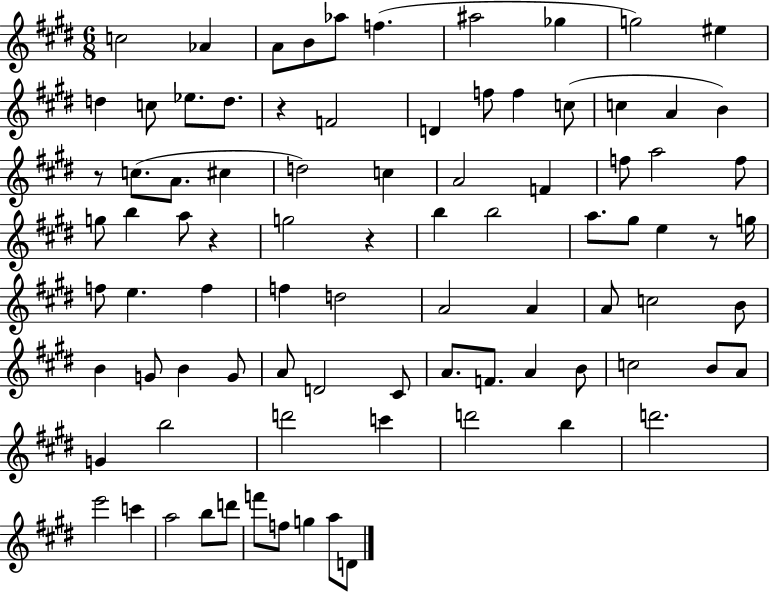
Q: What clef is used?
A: treble